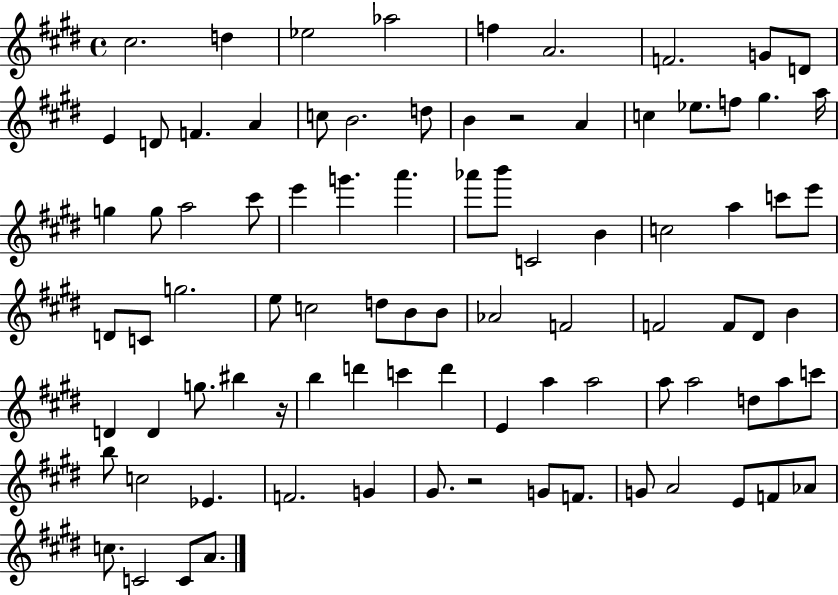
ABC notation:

X:1
T:
M:C
L:1/8
K:E
c6 =d2 | _e4 _a4 | =f2 A6 | =F6 =G =D |
E2 =D =F3 A2 | =c B6 =d | B2 z4 A2 | =c2 _e3/2 =f g3 a/2 |
=g2 =g a4 c' | e'2 =g'3 a'3 | _a' b' =C4 B2 | =c4 a2 =c' e' |
=D =C =g6 | e =c4 =d B B | _A4 =F4 | =F4 =F D B2 |
=D2 =D2 =g3/2 ^b2 z/2 | b2 =d'2 =c'2 =d'2 | E2 a2 a4 | a a4 =d a =c' |
b =c4 _E3 | =F6 =G2 | G3/2 z4 =G =F3/2 | =G A4 E =F _A |
=c3/2 =C4 =C A3/2 |]